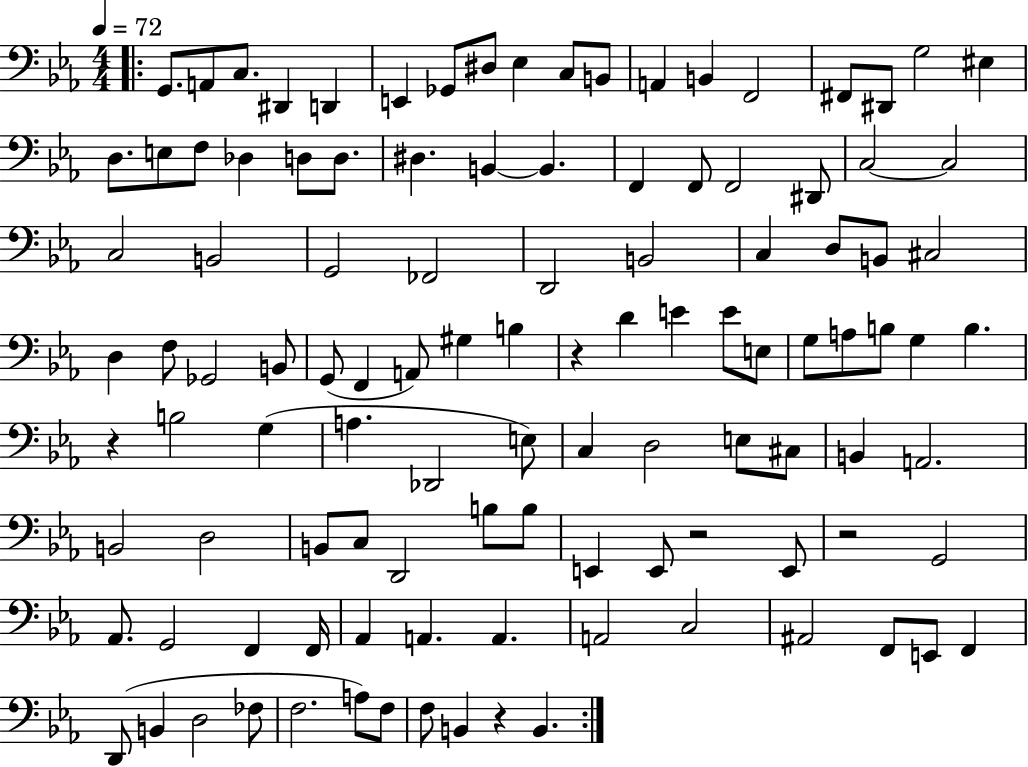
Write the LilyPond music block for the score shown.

{
  \clef bass
  \numericTimeSignature
  \time 4/4
  \key ees \major
  \tempo 4 = 72
  \repeat volta 2 { \bar ".|:" g,8. a,8 c8. dis,4 d,4 | e,4 ges,8 dis8 ees4 c8 b,8 | a,4 b,4 f,2 | fis,8 dis,8 g2 eis4 | \break d8. e8 f8 des4 d8 d8. | dis4. b,4~ b,4. | f,4 f,8 f,2 dis,8 | c2~ c2 | \break c2 b,2 | g,2 fes,2 | d,2 b,2 | c4 d8 b,8 cis2 | \break d4 f8 ges,2 b,8 | g,8( f,4 a,8) gis4 b4 | r4 d'4 e'4 e'8 e8 | g8 a8 b8 g4 b4. | \break r4 b2 g4( | a4. des,2 e8) | c4 d2 e8 cis8 | b,4 a,2. | \break b,2 d2 | b,8 c8 d,2 b8 b8 | e,4 e,8 r2 e,8 | r2 g,2 | \break aes,8. g,2 f,4 f,16 | aes,4 a,4. a,4. | a,2 c2 | ais,2 f,8 e,8 f,4 | \break d,8( b,4 d2 fes8 | f2. a8) f8 | f8 b,4 r4 b,4. | }
}